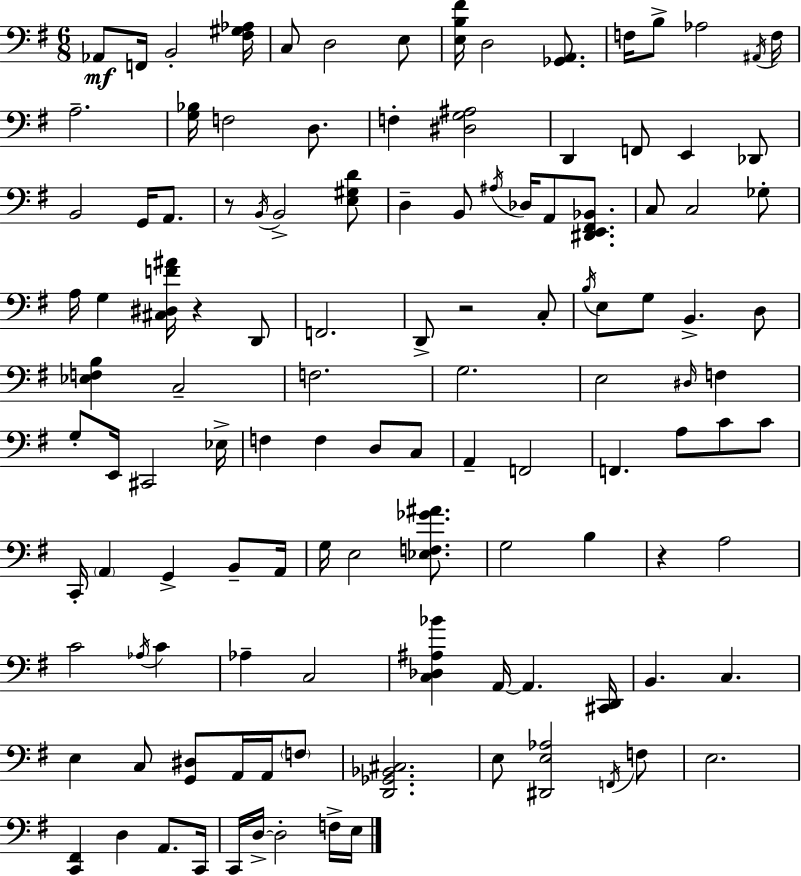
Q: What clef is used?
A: bass